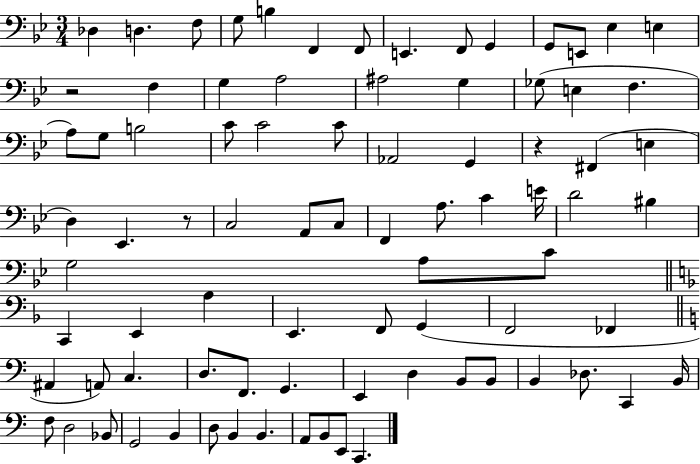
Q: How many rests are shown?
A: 3